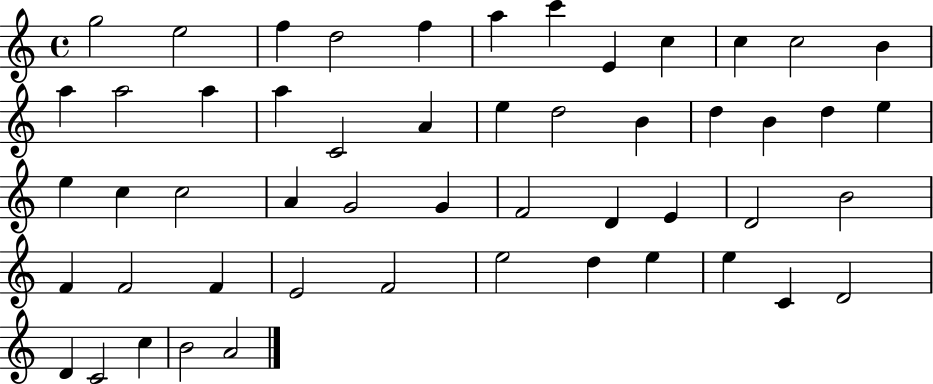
X:1
T:
M:C
L:1/8
K:C
g4 e4 | f2 d4 f2 | a2 c'2 E2 c2 | c2 c4 B2 |
a2 a4 a2 | a2 C4 A2 | e2 d4 B2 | d2 B2 d2 e2 |
e2 c2 c4 | A2 G4 G2 | F4 D2 E2 | D4 B4 |
F2 F4 F2 | E4 F4 | e4 d2 e2 | e2 C2 D4 |
D2 C4 c2 | B4 A4 |]